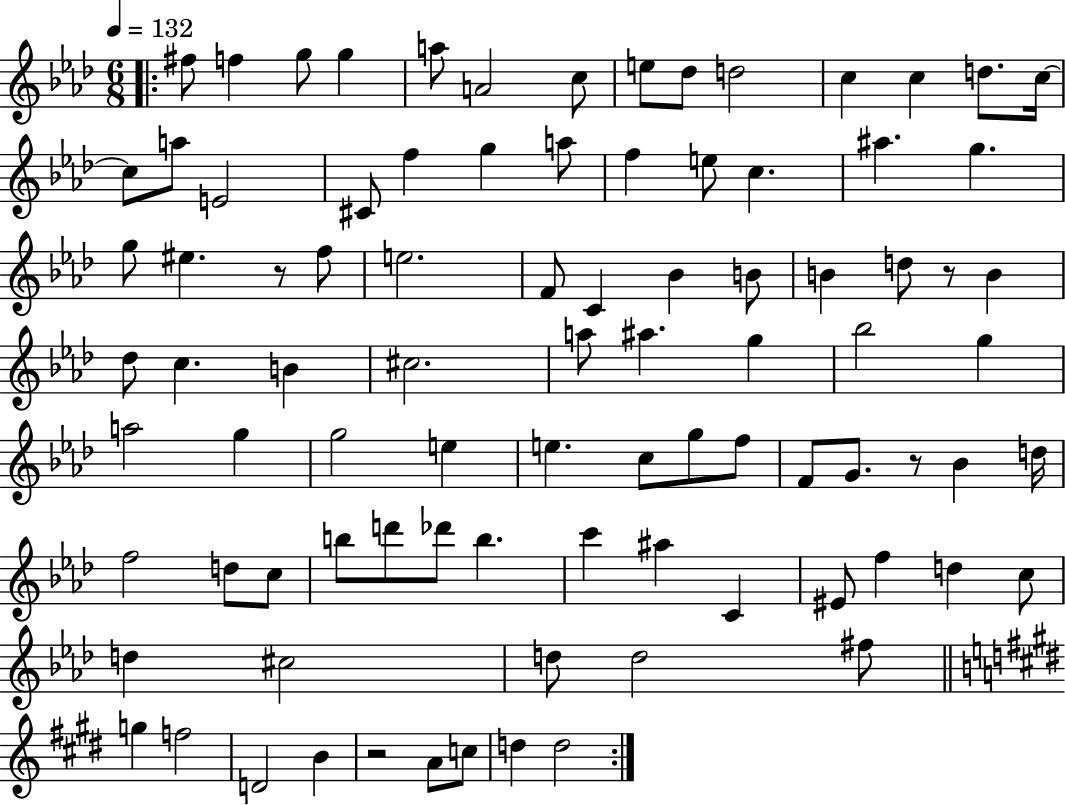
F#5/e F5/q G5/e G5/q A5/e A4/h C5/e E5/e Db5/e D5/h C5/q C5/q D5/e. C5/s C5/e A5/e E4/h C#4/e F5/q G5/q A5/e F5/q E5/e C5/q. A#5/q. G5/q. G5/e E#5/q. R/e F5/e E5/h. F4/e C4/q Bb4/q B4/e B4/q D5/e R/e B4/q Db5/e C5/q. B4/q C#5/h. A5/e A#5/q. G5/q Bb5/h G5/q A5/h G5/q G5/h E5/q E5/q. C5/e G5/e F5/e F4/e G4/e. R/e Bb4/q D5/s F5/h D5/e C5/e B5/e D6/e Db6/e B5/q. C6/q A#5/q C4/q E#4/e F5/q D5/q C5/e D5/q C#5/h D5/e D5/h F#5/e G5/q F5/h D4/h B4/q R/h A4/e C5/e D5/q D5/h